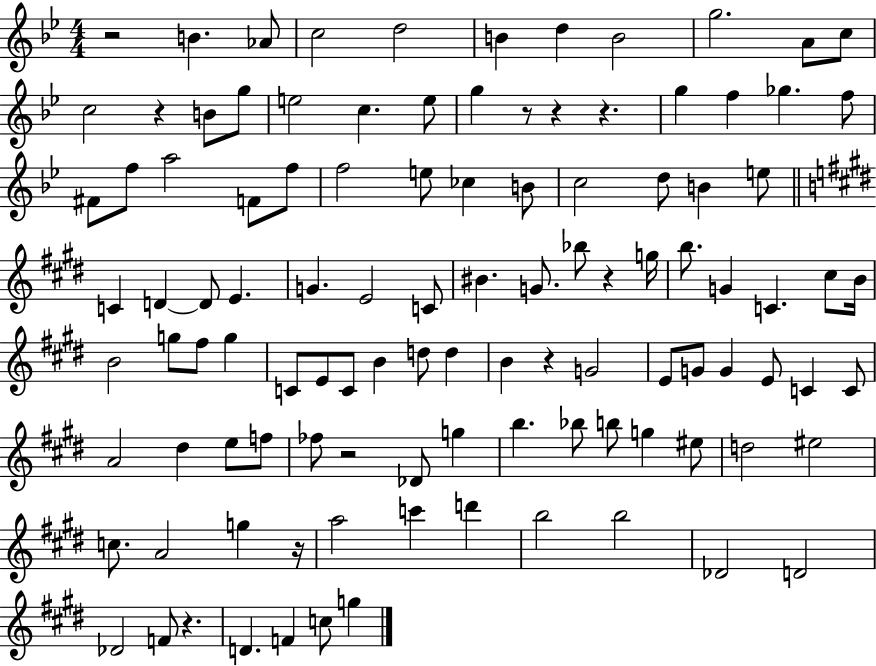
R/h B4/q. Ab4/e C5/h D5/h B4/q D5/q B4/h G5/h. A4/e C5/e C5/h R/q B4/e G5/e E5/h C5/q. E5/e G5/q R/e R/q R/q. G5/q F5/q Gb5/q. F5/e F#4/e F5/e A5/h F4/e F5/e F5/h E5/e Cb5/q B4/e C5/h D5/e B4/q E5/e C4/q D4/q D4/e E4/q. G4/q. E4/h C4/e B#4/q. G4/e. Bb5/e R/q G5/s B5/e. G4/q C4/q. C#5/e B4/s B4/h G5/e F#5/e G5/q C4/e E4/e C4/e B4/q D5/e D5/q B4/q R/q G4/h E4/e G4/e G4/q E4/e C4/q C4/e A4/h D#5/q E5/e F5/e Fb5/e R/h Db4/e G5/q B5/q. Bb5/e B5/e G5/q E#5/e D5/h E#5/h C5/e. A4/h G5/q R/s A5/h C6/q D6/q B5/h B5/h Db4/h D4/h Db4/h F4/e R/q. D4/q. F4/q C5/e G5/q